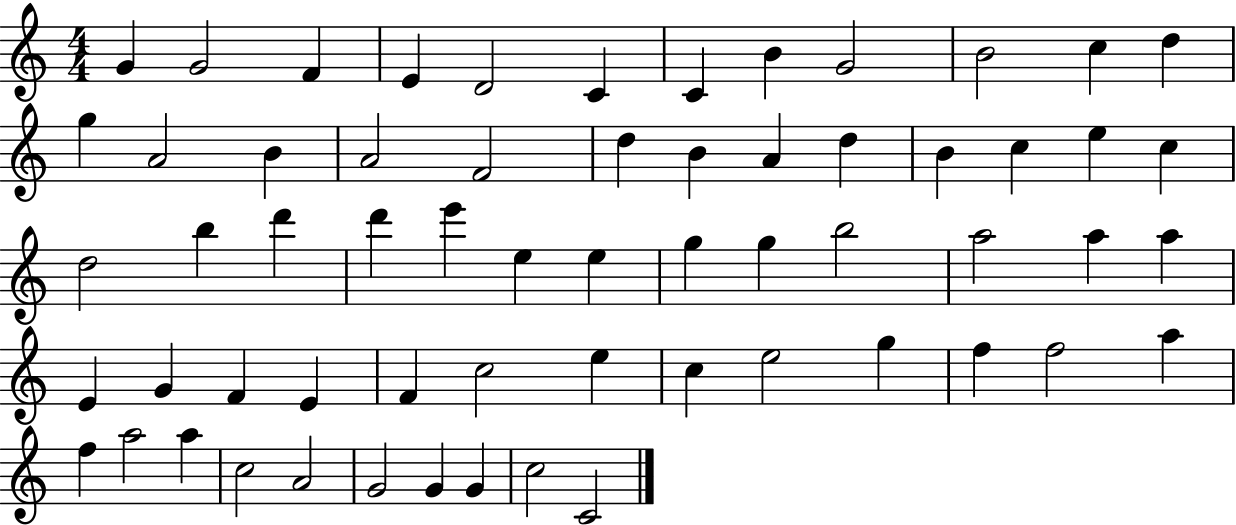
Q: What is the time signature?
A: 4/4